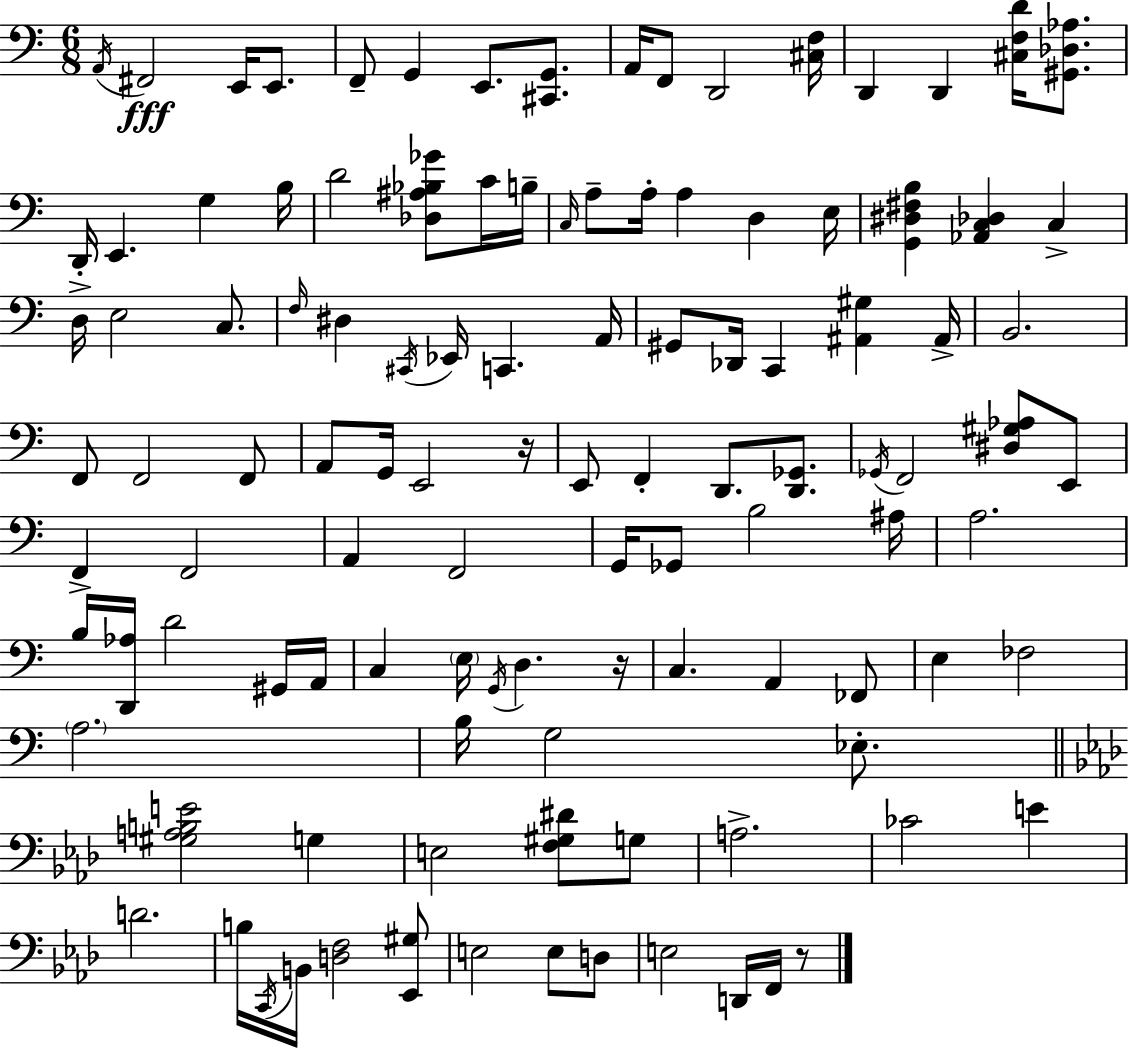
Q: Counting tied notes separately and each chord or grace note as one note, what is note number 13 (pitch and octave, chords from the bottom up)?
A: D2